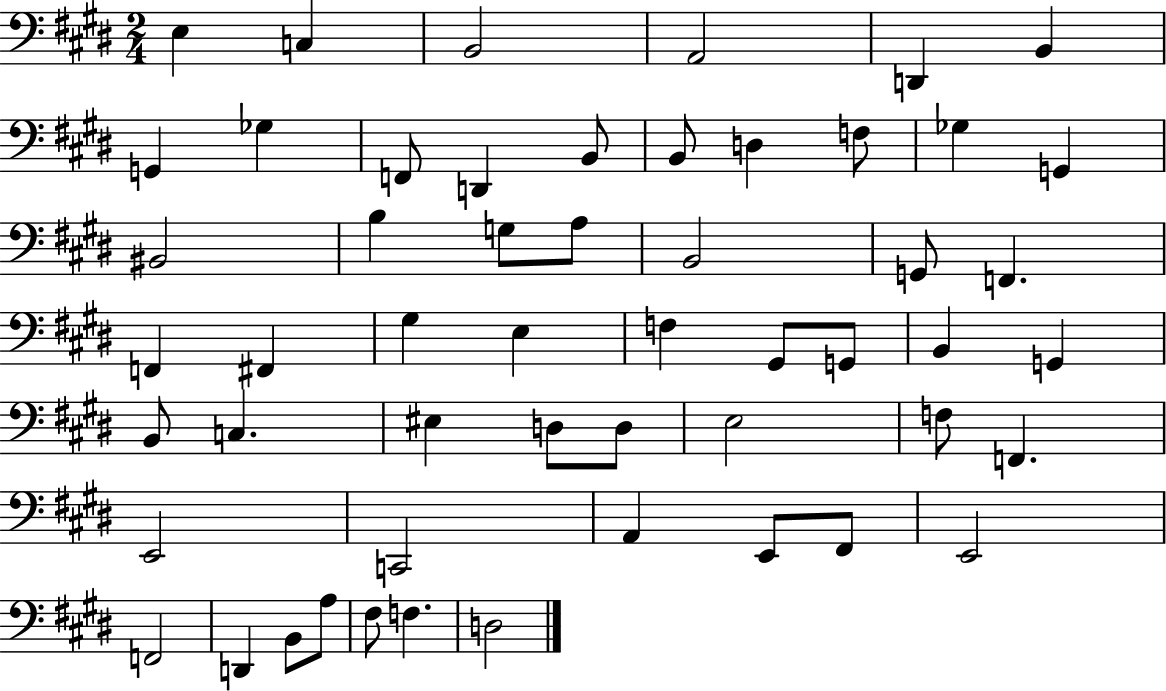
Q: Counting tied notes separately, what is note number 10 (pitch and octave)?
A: D2